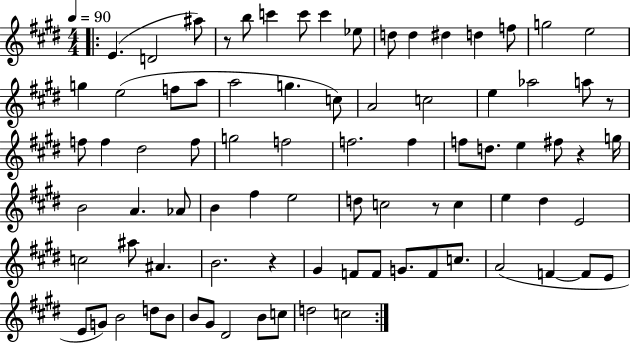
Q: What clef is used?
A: treble